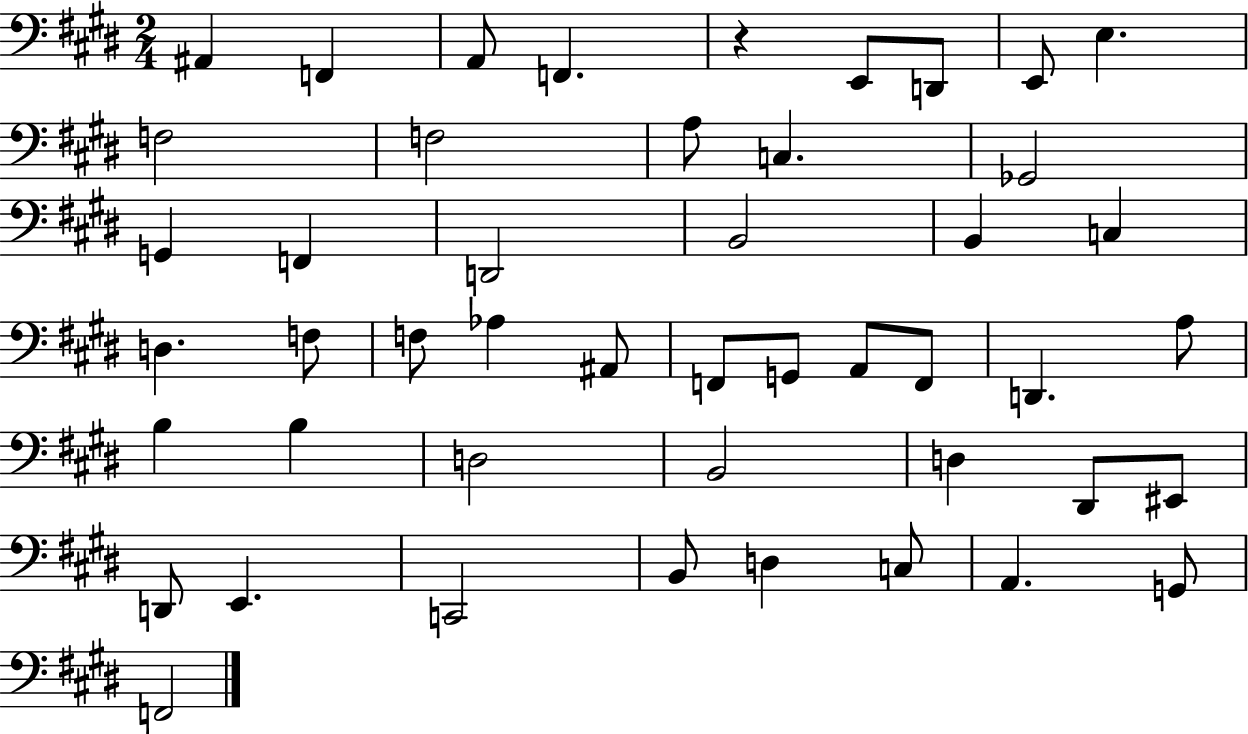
A#2/q F2/q A2/e F2/q. R/q E2/e D2/e E2/e E3/q. F3/h F3/h A3/e C3/q. Gb2/h G2/q F2/q D2/h B2/h B2/q C3/q D3/q. F3/e F3/e Ab3/q A#2/e F2/e G2/e A2/e F2/e D2/q. A3/e B3/q B3/q D3/h B2/h D3/q D#2/e E#2/e D2/e E2/q. C2/h B2/e D3/q C3/e A2/q. G2/e F2/h